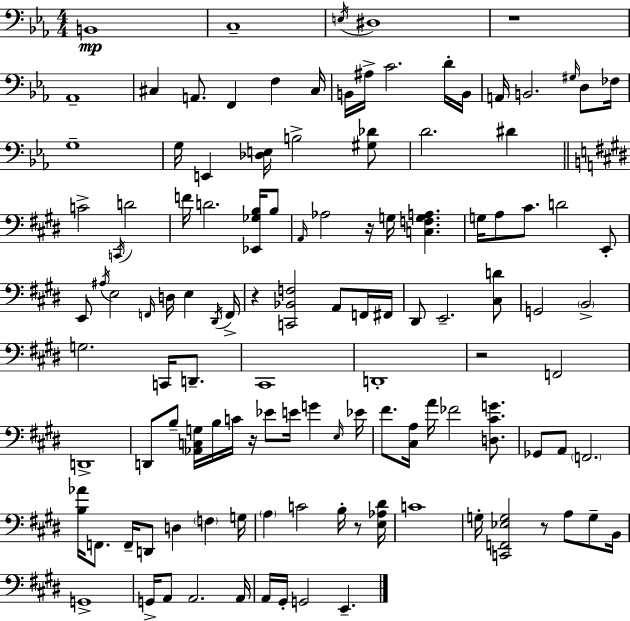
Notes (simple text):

B2/w C3/w {E3/s} D#3/w R/w Ab2/w C#3/q A2/e. F2/q F3/q C#3/s B2/s A#3/s C4/h. D4/s B2/s A2/s B2/h. {G#3/s} D3/e Fb3/s G3/w G3/s E2/q [Db3,E3]/s B3/h [G#3,Db4]/e D4/h. D#4/q C4/h {C2/s} D4/h F4/s D4/h. [Eb2,Gb3,B3]/s B3/e {A2/s} Ab3/h R/s G3/s [C3,F3,G3,A3]/q. G3/s A3/e C#4/e. D4/h E2/e E2/e {A#3/s} E3/h {F2/s} D3/s E3/q {D#2/s} F2/s R/q [C2,Bb2,F3]/h A2/e F2/s F#2/s D#2/e E2/h. [C#3,D4]/e G2/h B2/h G3/h. C2/s D2/e. C#2/w D2/w R/h F2/h D2/w D2/e B3/e [Ab2,C3,G3]/s B3/s C4/s R/s Eb4/e E4/s G4/q {E3/s} Eb4/s F#4/e. [C#3,A3]/s A4/s Fb4/h [D3,C#4,G4]/e. Gb2/e A2/e F2/h. [B3,Ab4]/s F2/e. F2/s D2/e D3/q F3/q G3/s A3/q C4/h B3/s R/e [E3,Ab3,D#4]/s C4/w G3/s [C2,F2,Eb3,G3]/h R/e A3/e G3/e B2/s G2/w G2/s A2/e A2/h. A2/s A2/s G#2/s G2/h E2/q.